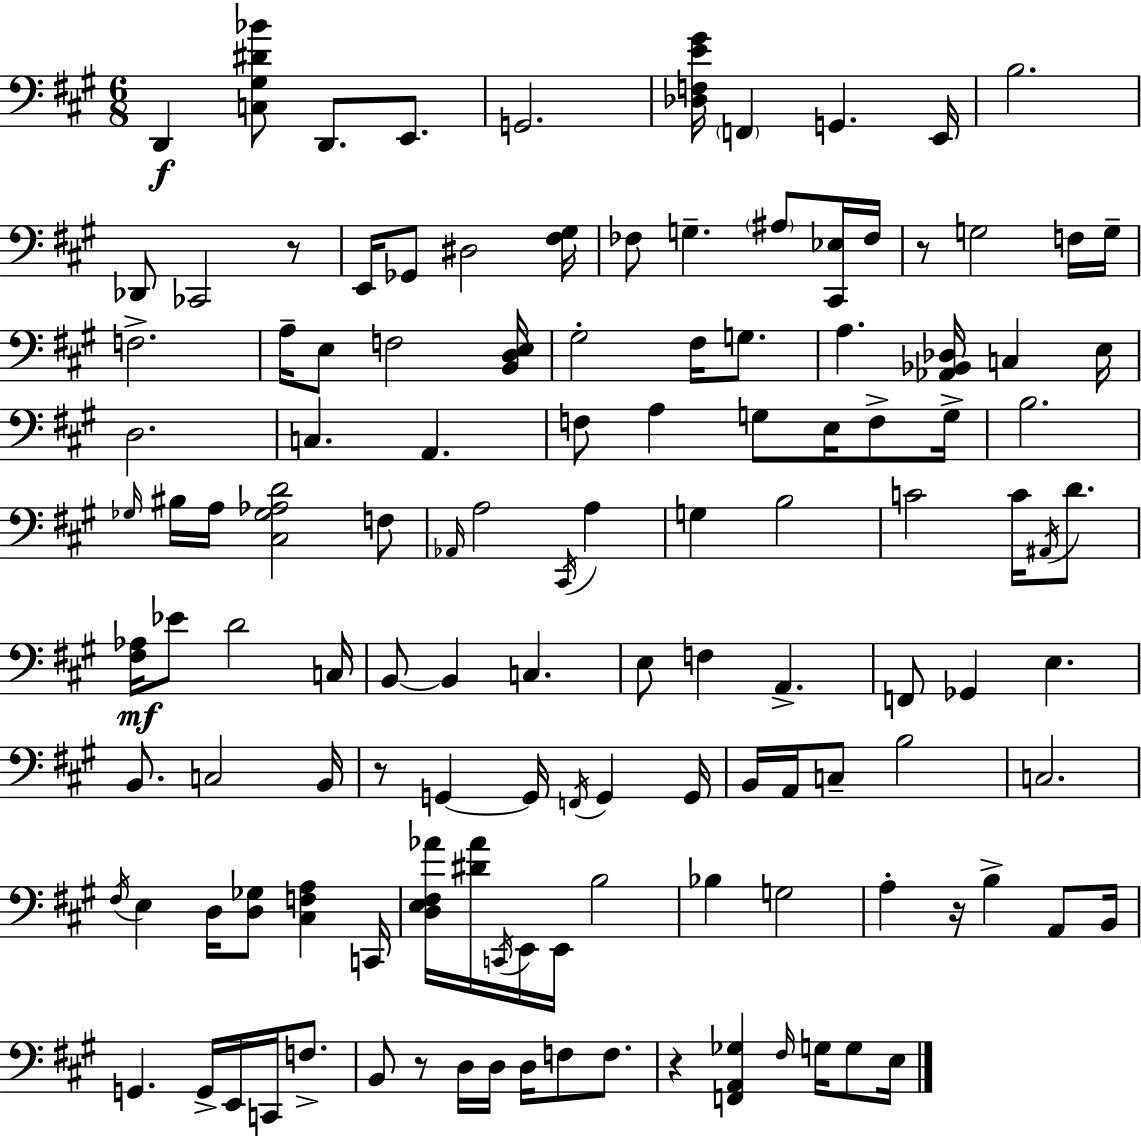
D2/q [C3,G#3,D#4,Bb4]/e D2/e. E2/e. G2/h. [Db3,F3,E4,G#4]/s F2/q G2/q. E2/s B3/h. Db2/e Cb2/h R/e E2/s Gb2/e D#3/h [F#3,G#3]/s Fb3/e G3/q. A#3/e [C#2,Eb3]/s Fb3/s R/e G3/h F3/s G3/s F3/h. A3/s E3/e F3/h [B2,D3,E3]/s G#3/h F#3/s G3/e. A3/q. [Ab2,Bb2,Db3]/s C3/q E3/s D3/h. C3/q. A2/q. F3/e A3/q G3/e E3/s F3/e G3/s B3/h. {Gb3/s} B#3/s A3/s [C#3,Gb3,Ab3,D4]/h F3/e {Ab2/s} A3/h {C#2/s} A3/q G3/q B3/h C4/h C4/s {A#2/s} D4/e. [F#3,Ab3]/s Eb4/e D4/h C3/s B2/e B2/q C3/q. E3/e F3/q A2/q. F2/e Gb2/q E3/q. B2/e. C3/h B2/s R/e G2/q G2/s {F2/s} G2/q G2/s B2/s A2/s C3/e B3/h C3/h. {F#3/s} E3/q D3/s [D3,Gb3]/e [C#3,F3,A3]/q C2/s [D3,E3,F#3,Ab4]/s [D#4,Ab4]/s {C2/s} E2/s E2/s B3/h Bb3/q G3/h A3/q R/s B3/q A2/e B2/s G2/q. G2/s E2/s C2/s F3/e. B2/e R/e D3/s D3/s D3/s F3/e F3/e. R/q [F2,A2,Gb3]/q {F#3/s} G3/s G3/e E3/s